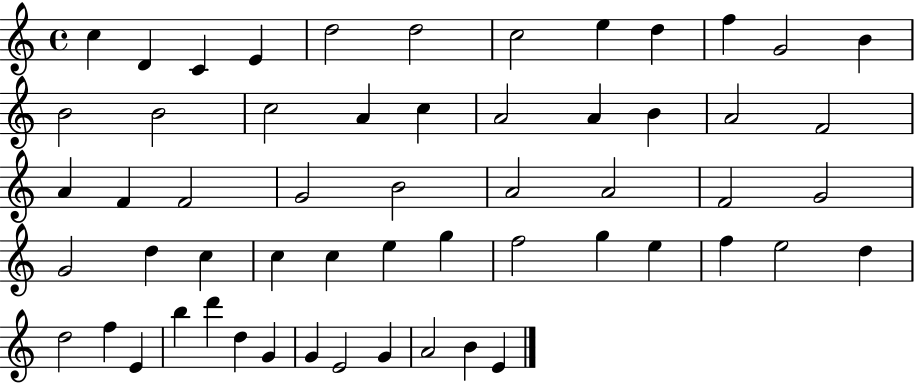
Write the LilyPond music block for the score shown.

{
  \clef treble
  \time 4/4
  \defaultTimeSignature
  \key c \major
  c''4 d'4 c'4 e'4 | d''2 d''2 | c''2 e''4 d''4 | f''4 g'2 b'4 | \break b'2 b'2 | c''2 a'4 c''4 | a'2 a'4 b'4 | a'2 f'2 | \break a'4 f'4 f'2 | g'2 b'2 | a'2 a'2 | f'2 g'2 | \break g'2 d''4 c''4 | c''4 c''4 e''4 g''4 | f''2 g''4 e''4 | f''4 e''2 d''4 | \break d''2 f''4 e'4 | b''4 d'''4 d''4 g'4 | g'4 e'2 g'4 | a'2 b'4 e'4 | \break \bar "|."
}